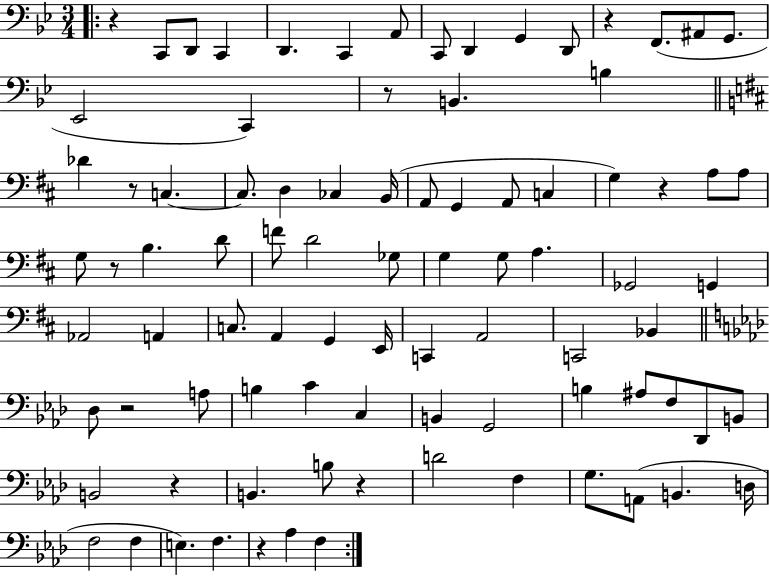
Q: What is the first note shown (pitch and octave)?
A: C2